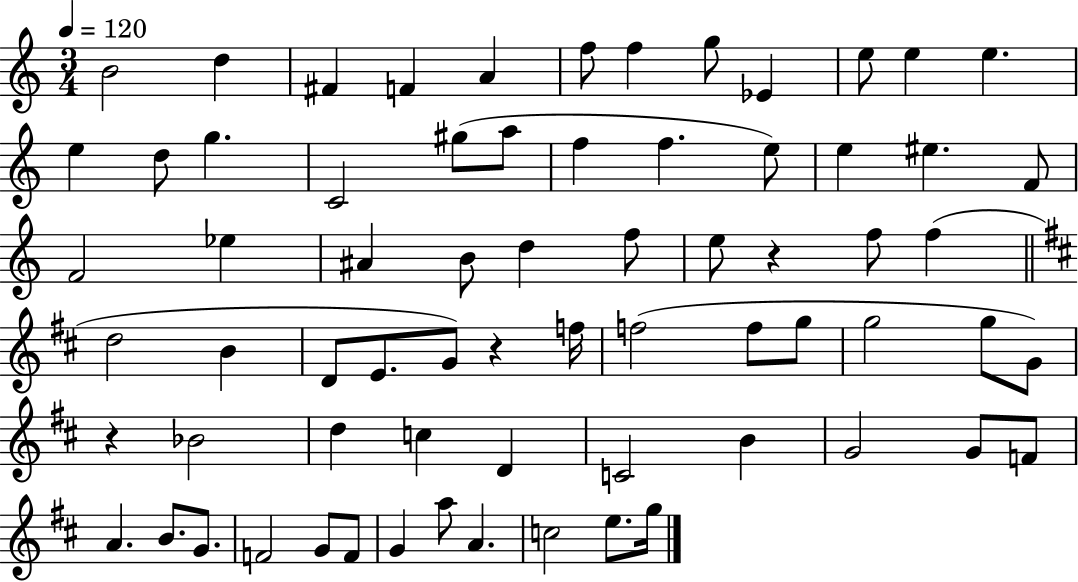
B4/h D5/q F#4/q F4/q A4/q F5/e F5/q G5/e Eb4/q E5/e E5/q E5/q. E5/q D5/e G5/q. C4/h G#5/e A5/e F5/q F5/q. E5/e E5/q E#5/q. F4/e F4/h Eb5/q A#4/q B4/e D5/q F5/e E5/e R/q F5/e F5/q D5/h B4/q D4/e E4/e. G4/e R/q F5/s F5/h F5/e G5/e G5/h G5/e G4/e R/q Bb4/h D5/q C5/q D4/q C4/h B4/q G4/h G4/e F4/e A4/q. B4/e. G4/e. F4/h G4/e F4/e G4/q A5/e A4/q. C5/h E5/e. G5/s